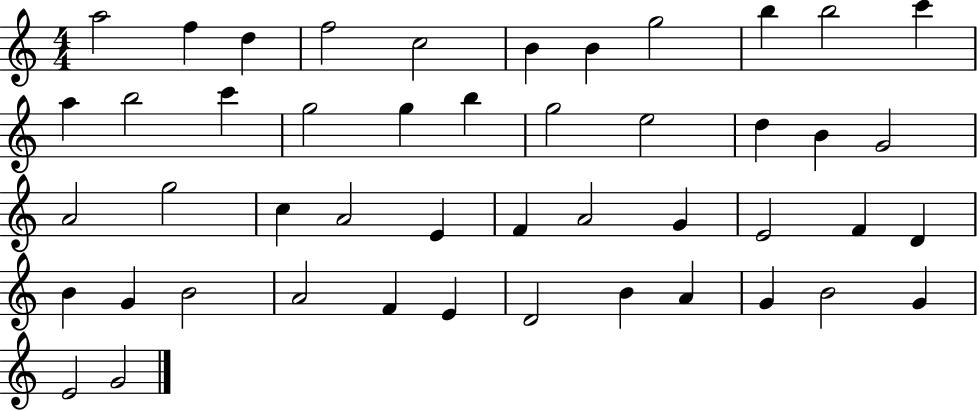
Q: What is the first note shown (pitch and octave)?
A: A5